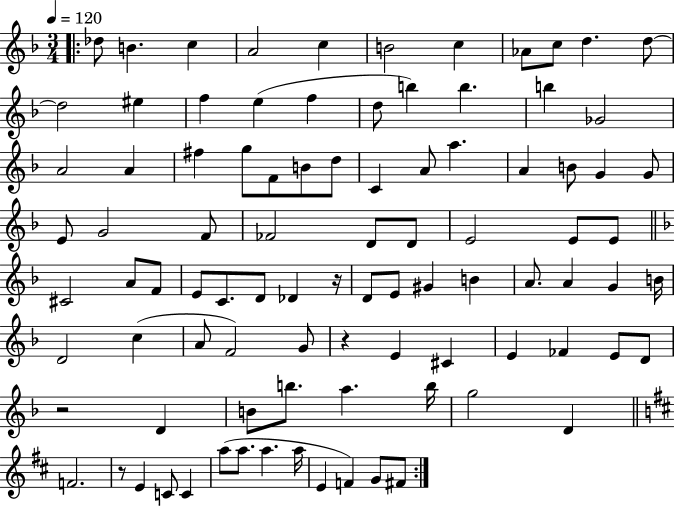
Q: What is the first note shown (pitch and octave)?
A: Db5